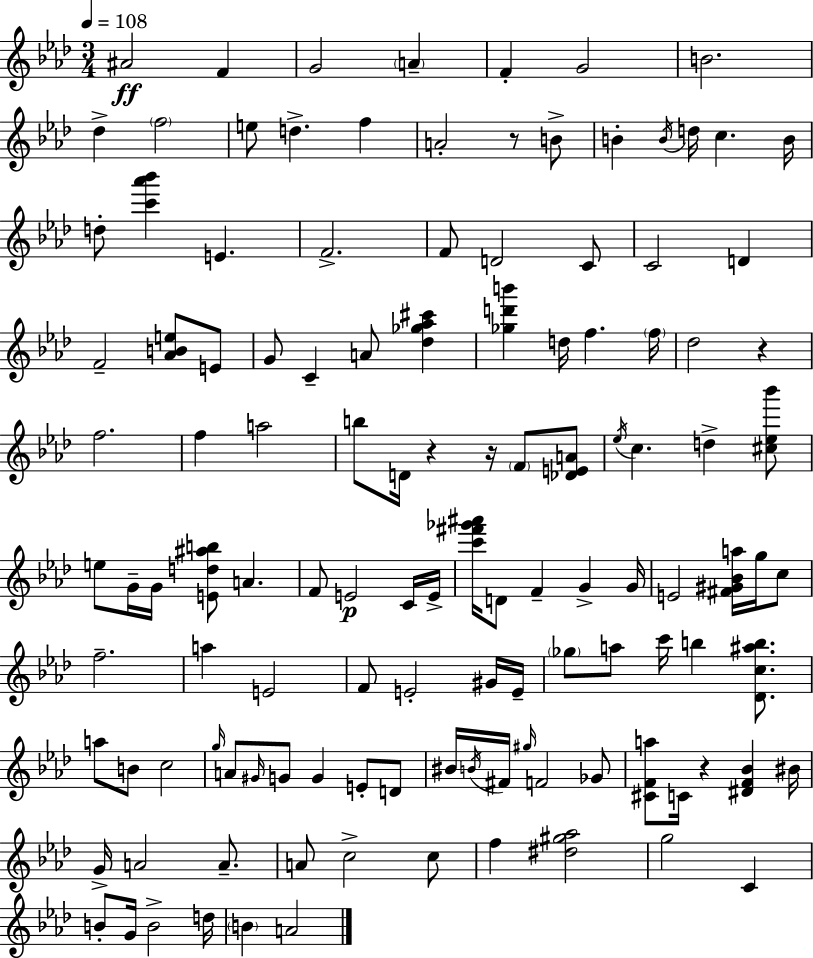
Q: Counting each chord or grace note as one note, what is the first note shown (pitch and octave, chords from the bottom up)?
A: A#4